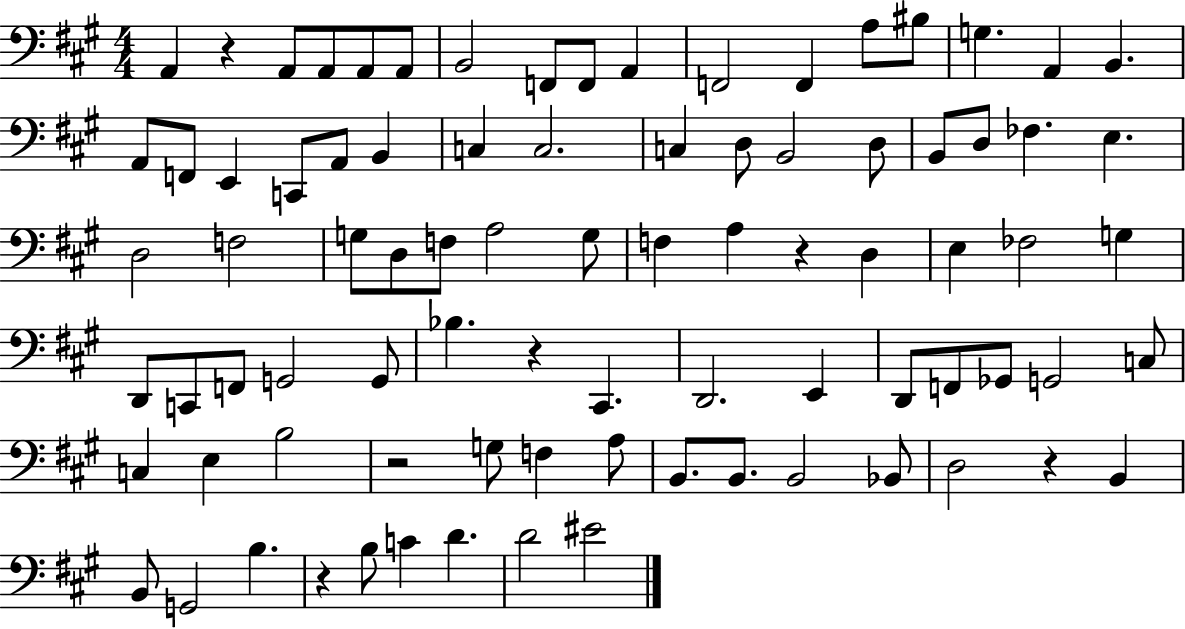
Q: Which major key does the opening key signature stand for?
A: A major